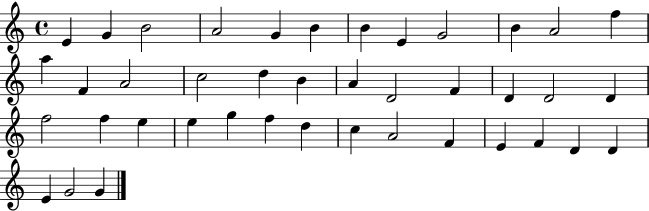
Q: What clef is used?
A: treble